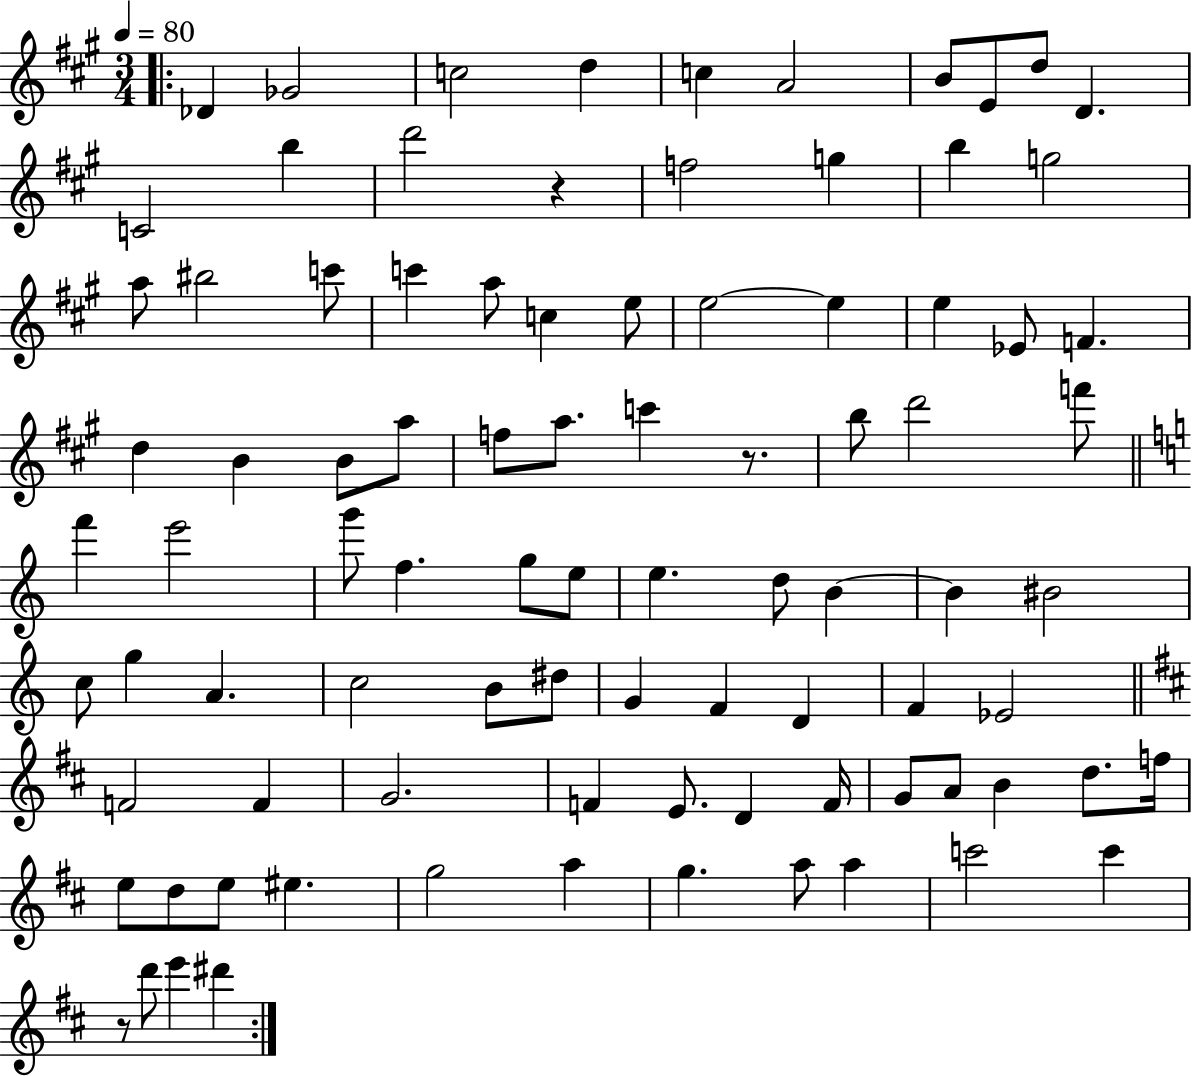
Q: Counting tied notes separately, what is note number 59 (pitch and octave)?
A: D4